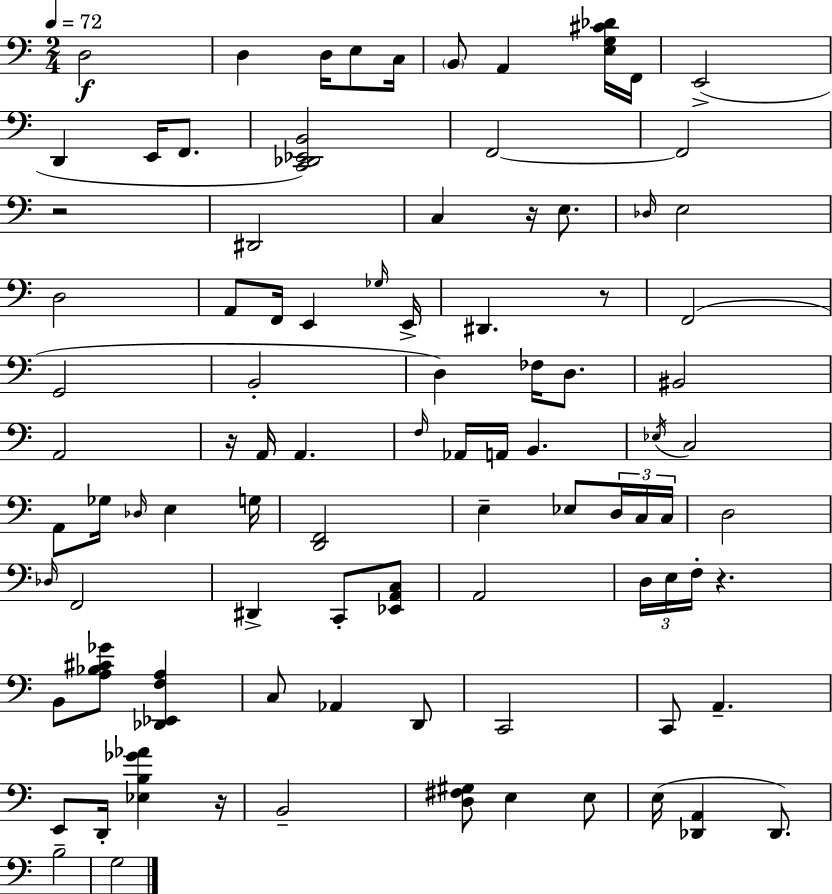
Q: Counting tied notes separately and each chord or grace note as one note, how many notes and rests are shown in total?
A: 92